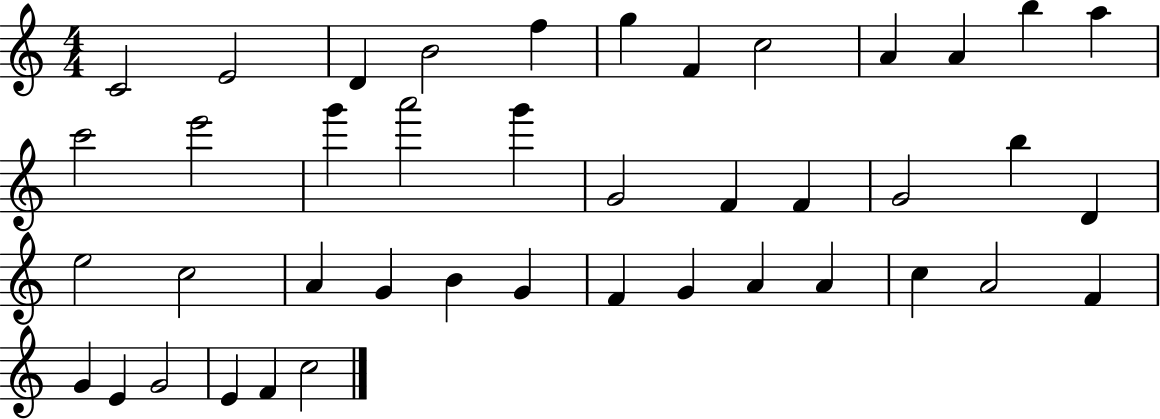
C4/h E4/h D4/q B4/h F5/q G5/q F4/q C5/h A4/q A4/q B5/q A5/q C6/h E6/h G6/q A6/h G6/q G4/h F4/q F4/q G4/h B5/q D4/q E5/h C5/h A4/q G4/q B4/q G4/q F4/q G4/q A4/q A4/q C5/q A4/h F4/q G4/q E4/q G4/h E4/q F4/q C5/h